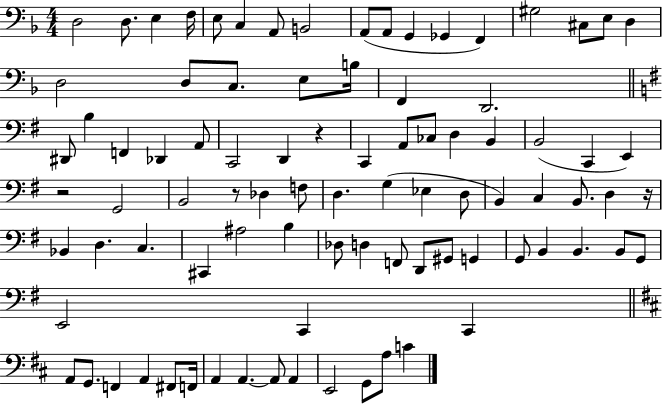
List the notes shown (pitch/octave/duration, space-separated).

D3/h D3/e. E3/q F3/s E3/e C3/q A2/e B2/h A2/e A2/e G2/q Gb2/q F2/q G#3/h C#3/e E3/e D3/q D3/h D3/e C3/e. E3/e B3/s F2/q D2/h. D#2/e B3/q F2/q Db2/q A2/e C2/h D2/q R/q C2/q A2/e Cb3/e D3/q B2/q B2/h C2/q E2/q R/h G2/h B2/h R/e Db3/q F3/e D3/q. G3/q Eb3/q D3/e B2/q C3/q B2/e. D3/q R/s Bb2/q D3/q. C3/q. C#2/q A#3/h B3/q Db3/e D3/q F2/e D2/e G#2/e G2/q G2/e B2/q B2/q. B2/e G2/e E2/h C2/q C2/q A2/e G2/e. F2/q A2/q F#2/e F2/s A2/q A2/q. A2/e A2/q E2/h G2/e A3/e C4/q